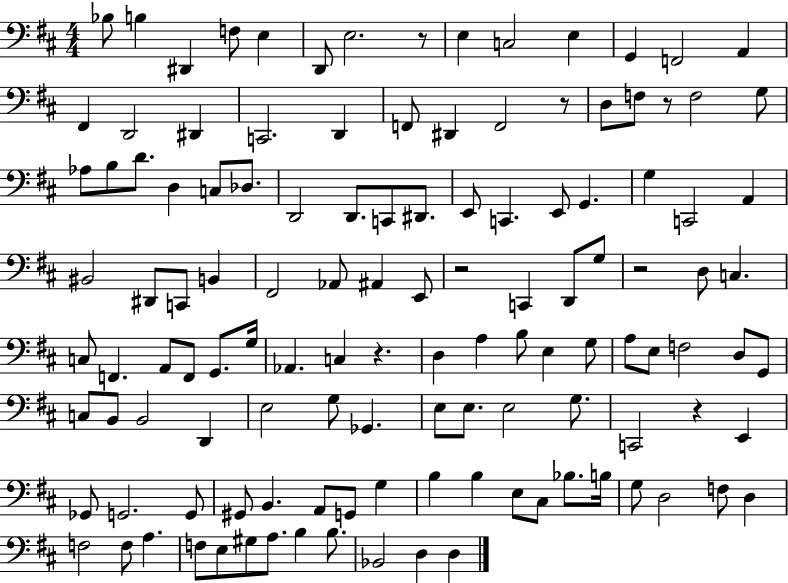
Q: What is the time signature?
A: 4/4